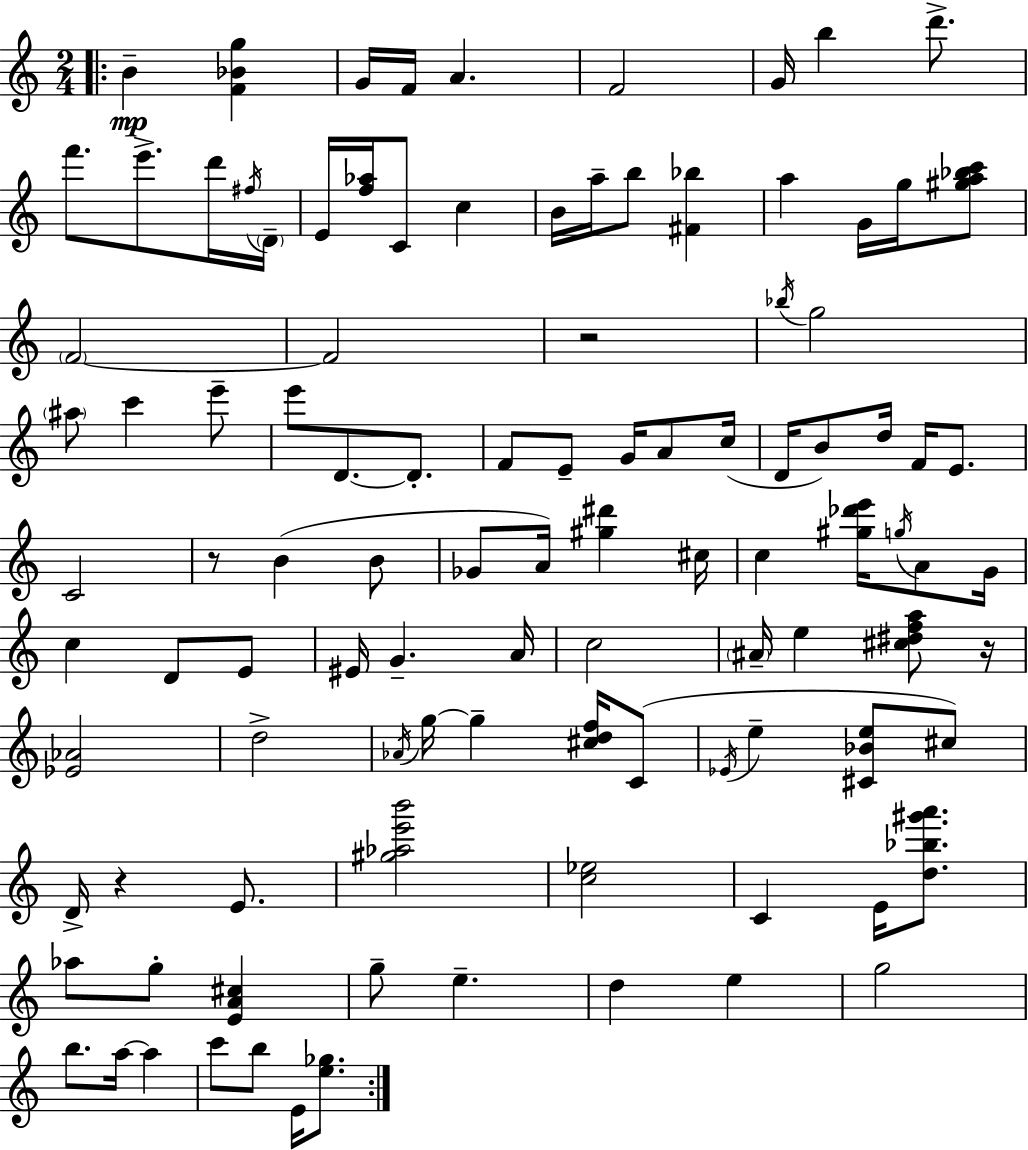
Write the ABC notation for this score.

X:1
T:
M:2/4
L:1/8
K:Am
|: !mp!!tenuto!B2 [F_Bg]2 | G/2 F/2 A3 | F4 | G/2 b2 !accent!d'3/2 |
f'3/2 !accent!e'3/2 d'/2 {/^f/2} !tenuto!D/2 | E/2 [f_a]/2 C c2 | B/2 !tenuto!a/2 b [^F_b]2 | a2 G/2 g/2 [^ga_bc'] |
F4- | F4 | z4 | {/_b/2} g4 |
^a c'2 !tenuto!e' | e' D3/2- .D3/2 | F !tenuto!E G/2 A (c/2 | D/2 B) d/2 F/2 E3/2 |
C4 | z (B2 B | _G A/2) [^g^d']2 ^c/2 | c2 [^g_d'e']/2 {/=g/2} A =G/2 |
c2 D E | ^E/2 !tenuto!G3 A/2 | c4 | !tenuto!^A/2 e2 [^c^df=a] z/2 |
[_E_A]4 | !accent!d4 | {/_A/2} g/2- !tenuto!g2 [^cdf]/2 (=C | {/_E/2} !tenuto!=e2 [^C_B=e] ^c) |
!accent!D/2 z2 E3/2 | [^g_ae'b']4 | [c_e]4 | C2 E/2 [d_b^g'a']3/2 |
_a .g [E=A^c]2 | !tenuto!g !tenuto!e3 | d2 e2 | g4 |
b3/2 a/2- a2 | c' b E/2 [e_g]3/2 :|